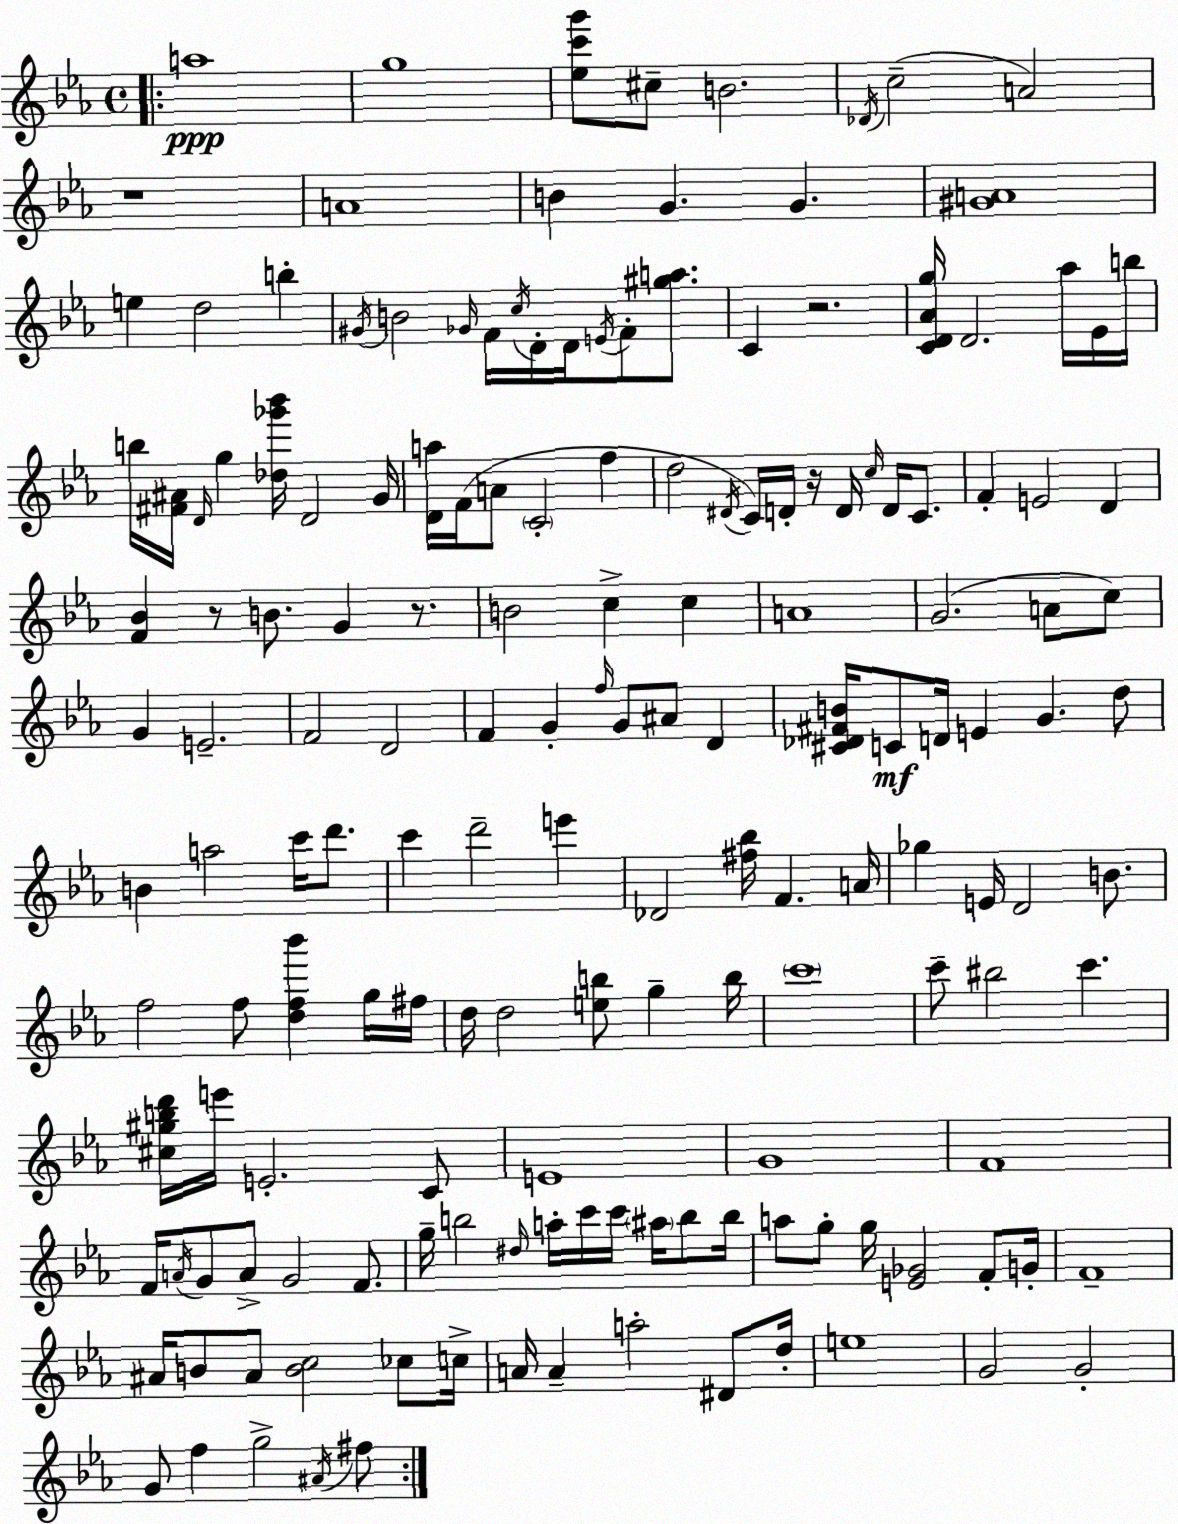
X:1
T:
M:C
L:1/8
K:Eb
|: !ppp!=a8 | g8 | [ec'g'] !tenuto!^c =B6 | {/_D/2} (!tenuto!c4 =A4) |
z8 | =A8 | =B2 G3 G3 | [^G=A]8 |
=e2 d4 .=b2 | {/^G/2} =B4 {_G/2} F/2 {/c/2} .D/2 D/2 {/=E/2} .F [^g=a]3/2 | C2 z6 | [CDAg]/2 D6 a/2 E/2 =b/2 |
=b/2 [^F^A]/2 {D/2} g2 [_d_g'_b']/2 =D4 =G/2 | [D=a]/2 (F/2 =A .C4 f2 | d4 {/^D/2} C/2) .=D/2 z/2 =D/2 {c/2} =D/2 C3/2 | .F2 =E4 D2 |
[FB]2 z =B3/2 G2 z3/2 | =B4 !accent!c2 c2 | =A8 | (G6 =A c) |
G2 !tenuto!=E6 | F4 D4 | F2 .G2 {f/2} G ^A D2 | [^C_D^F=B]/2 !mf!=C =D/2 =E2 G3 =d |
=B2 =a4 c'/2 d'3/2 | c'2 !tenuto!d'4 =e'2 | _D4 [^fb]/2 =F3 =A/2 | _g2 =E/2 D4 =B3/2 |
f4 f [dfb']2 g/2 ^f/2 | d/2 d4 [=e=b] !tenuto!g2 =b/2 | c'8 | !tenuto!c' ^b4 c'3 |
[^c^g=bd']/2 =e'/2 .=E6 =C | =E8 | G8 | F8 |
F/2 {/=A/2} G !accent!=A G4 F3/2 | !tenuto!g/2 =b4 {^d/2} .=a/2 c'/2 c'/2 ^a/2 =b =b/2 | =a .g g/2 [=E_G]4 .F .=G/2 | !tenuto!F8 |
^A/2 =B ^A [=Bc]4 _c !accent!=c/2 | =A/2 !tenuto!=A2 .=a4 ^D .=d/2 | =e8 | G4 .G4 |
G f2 !accent!g4 {/^A/2} ^f :|